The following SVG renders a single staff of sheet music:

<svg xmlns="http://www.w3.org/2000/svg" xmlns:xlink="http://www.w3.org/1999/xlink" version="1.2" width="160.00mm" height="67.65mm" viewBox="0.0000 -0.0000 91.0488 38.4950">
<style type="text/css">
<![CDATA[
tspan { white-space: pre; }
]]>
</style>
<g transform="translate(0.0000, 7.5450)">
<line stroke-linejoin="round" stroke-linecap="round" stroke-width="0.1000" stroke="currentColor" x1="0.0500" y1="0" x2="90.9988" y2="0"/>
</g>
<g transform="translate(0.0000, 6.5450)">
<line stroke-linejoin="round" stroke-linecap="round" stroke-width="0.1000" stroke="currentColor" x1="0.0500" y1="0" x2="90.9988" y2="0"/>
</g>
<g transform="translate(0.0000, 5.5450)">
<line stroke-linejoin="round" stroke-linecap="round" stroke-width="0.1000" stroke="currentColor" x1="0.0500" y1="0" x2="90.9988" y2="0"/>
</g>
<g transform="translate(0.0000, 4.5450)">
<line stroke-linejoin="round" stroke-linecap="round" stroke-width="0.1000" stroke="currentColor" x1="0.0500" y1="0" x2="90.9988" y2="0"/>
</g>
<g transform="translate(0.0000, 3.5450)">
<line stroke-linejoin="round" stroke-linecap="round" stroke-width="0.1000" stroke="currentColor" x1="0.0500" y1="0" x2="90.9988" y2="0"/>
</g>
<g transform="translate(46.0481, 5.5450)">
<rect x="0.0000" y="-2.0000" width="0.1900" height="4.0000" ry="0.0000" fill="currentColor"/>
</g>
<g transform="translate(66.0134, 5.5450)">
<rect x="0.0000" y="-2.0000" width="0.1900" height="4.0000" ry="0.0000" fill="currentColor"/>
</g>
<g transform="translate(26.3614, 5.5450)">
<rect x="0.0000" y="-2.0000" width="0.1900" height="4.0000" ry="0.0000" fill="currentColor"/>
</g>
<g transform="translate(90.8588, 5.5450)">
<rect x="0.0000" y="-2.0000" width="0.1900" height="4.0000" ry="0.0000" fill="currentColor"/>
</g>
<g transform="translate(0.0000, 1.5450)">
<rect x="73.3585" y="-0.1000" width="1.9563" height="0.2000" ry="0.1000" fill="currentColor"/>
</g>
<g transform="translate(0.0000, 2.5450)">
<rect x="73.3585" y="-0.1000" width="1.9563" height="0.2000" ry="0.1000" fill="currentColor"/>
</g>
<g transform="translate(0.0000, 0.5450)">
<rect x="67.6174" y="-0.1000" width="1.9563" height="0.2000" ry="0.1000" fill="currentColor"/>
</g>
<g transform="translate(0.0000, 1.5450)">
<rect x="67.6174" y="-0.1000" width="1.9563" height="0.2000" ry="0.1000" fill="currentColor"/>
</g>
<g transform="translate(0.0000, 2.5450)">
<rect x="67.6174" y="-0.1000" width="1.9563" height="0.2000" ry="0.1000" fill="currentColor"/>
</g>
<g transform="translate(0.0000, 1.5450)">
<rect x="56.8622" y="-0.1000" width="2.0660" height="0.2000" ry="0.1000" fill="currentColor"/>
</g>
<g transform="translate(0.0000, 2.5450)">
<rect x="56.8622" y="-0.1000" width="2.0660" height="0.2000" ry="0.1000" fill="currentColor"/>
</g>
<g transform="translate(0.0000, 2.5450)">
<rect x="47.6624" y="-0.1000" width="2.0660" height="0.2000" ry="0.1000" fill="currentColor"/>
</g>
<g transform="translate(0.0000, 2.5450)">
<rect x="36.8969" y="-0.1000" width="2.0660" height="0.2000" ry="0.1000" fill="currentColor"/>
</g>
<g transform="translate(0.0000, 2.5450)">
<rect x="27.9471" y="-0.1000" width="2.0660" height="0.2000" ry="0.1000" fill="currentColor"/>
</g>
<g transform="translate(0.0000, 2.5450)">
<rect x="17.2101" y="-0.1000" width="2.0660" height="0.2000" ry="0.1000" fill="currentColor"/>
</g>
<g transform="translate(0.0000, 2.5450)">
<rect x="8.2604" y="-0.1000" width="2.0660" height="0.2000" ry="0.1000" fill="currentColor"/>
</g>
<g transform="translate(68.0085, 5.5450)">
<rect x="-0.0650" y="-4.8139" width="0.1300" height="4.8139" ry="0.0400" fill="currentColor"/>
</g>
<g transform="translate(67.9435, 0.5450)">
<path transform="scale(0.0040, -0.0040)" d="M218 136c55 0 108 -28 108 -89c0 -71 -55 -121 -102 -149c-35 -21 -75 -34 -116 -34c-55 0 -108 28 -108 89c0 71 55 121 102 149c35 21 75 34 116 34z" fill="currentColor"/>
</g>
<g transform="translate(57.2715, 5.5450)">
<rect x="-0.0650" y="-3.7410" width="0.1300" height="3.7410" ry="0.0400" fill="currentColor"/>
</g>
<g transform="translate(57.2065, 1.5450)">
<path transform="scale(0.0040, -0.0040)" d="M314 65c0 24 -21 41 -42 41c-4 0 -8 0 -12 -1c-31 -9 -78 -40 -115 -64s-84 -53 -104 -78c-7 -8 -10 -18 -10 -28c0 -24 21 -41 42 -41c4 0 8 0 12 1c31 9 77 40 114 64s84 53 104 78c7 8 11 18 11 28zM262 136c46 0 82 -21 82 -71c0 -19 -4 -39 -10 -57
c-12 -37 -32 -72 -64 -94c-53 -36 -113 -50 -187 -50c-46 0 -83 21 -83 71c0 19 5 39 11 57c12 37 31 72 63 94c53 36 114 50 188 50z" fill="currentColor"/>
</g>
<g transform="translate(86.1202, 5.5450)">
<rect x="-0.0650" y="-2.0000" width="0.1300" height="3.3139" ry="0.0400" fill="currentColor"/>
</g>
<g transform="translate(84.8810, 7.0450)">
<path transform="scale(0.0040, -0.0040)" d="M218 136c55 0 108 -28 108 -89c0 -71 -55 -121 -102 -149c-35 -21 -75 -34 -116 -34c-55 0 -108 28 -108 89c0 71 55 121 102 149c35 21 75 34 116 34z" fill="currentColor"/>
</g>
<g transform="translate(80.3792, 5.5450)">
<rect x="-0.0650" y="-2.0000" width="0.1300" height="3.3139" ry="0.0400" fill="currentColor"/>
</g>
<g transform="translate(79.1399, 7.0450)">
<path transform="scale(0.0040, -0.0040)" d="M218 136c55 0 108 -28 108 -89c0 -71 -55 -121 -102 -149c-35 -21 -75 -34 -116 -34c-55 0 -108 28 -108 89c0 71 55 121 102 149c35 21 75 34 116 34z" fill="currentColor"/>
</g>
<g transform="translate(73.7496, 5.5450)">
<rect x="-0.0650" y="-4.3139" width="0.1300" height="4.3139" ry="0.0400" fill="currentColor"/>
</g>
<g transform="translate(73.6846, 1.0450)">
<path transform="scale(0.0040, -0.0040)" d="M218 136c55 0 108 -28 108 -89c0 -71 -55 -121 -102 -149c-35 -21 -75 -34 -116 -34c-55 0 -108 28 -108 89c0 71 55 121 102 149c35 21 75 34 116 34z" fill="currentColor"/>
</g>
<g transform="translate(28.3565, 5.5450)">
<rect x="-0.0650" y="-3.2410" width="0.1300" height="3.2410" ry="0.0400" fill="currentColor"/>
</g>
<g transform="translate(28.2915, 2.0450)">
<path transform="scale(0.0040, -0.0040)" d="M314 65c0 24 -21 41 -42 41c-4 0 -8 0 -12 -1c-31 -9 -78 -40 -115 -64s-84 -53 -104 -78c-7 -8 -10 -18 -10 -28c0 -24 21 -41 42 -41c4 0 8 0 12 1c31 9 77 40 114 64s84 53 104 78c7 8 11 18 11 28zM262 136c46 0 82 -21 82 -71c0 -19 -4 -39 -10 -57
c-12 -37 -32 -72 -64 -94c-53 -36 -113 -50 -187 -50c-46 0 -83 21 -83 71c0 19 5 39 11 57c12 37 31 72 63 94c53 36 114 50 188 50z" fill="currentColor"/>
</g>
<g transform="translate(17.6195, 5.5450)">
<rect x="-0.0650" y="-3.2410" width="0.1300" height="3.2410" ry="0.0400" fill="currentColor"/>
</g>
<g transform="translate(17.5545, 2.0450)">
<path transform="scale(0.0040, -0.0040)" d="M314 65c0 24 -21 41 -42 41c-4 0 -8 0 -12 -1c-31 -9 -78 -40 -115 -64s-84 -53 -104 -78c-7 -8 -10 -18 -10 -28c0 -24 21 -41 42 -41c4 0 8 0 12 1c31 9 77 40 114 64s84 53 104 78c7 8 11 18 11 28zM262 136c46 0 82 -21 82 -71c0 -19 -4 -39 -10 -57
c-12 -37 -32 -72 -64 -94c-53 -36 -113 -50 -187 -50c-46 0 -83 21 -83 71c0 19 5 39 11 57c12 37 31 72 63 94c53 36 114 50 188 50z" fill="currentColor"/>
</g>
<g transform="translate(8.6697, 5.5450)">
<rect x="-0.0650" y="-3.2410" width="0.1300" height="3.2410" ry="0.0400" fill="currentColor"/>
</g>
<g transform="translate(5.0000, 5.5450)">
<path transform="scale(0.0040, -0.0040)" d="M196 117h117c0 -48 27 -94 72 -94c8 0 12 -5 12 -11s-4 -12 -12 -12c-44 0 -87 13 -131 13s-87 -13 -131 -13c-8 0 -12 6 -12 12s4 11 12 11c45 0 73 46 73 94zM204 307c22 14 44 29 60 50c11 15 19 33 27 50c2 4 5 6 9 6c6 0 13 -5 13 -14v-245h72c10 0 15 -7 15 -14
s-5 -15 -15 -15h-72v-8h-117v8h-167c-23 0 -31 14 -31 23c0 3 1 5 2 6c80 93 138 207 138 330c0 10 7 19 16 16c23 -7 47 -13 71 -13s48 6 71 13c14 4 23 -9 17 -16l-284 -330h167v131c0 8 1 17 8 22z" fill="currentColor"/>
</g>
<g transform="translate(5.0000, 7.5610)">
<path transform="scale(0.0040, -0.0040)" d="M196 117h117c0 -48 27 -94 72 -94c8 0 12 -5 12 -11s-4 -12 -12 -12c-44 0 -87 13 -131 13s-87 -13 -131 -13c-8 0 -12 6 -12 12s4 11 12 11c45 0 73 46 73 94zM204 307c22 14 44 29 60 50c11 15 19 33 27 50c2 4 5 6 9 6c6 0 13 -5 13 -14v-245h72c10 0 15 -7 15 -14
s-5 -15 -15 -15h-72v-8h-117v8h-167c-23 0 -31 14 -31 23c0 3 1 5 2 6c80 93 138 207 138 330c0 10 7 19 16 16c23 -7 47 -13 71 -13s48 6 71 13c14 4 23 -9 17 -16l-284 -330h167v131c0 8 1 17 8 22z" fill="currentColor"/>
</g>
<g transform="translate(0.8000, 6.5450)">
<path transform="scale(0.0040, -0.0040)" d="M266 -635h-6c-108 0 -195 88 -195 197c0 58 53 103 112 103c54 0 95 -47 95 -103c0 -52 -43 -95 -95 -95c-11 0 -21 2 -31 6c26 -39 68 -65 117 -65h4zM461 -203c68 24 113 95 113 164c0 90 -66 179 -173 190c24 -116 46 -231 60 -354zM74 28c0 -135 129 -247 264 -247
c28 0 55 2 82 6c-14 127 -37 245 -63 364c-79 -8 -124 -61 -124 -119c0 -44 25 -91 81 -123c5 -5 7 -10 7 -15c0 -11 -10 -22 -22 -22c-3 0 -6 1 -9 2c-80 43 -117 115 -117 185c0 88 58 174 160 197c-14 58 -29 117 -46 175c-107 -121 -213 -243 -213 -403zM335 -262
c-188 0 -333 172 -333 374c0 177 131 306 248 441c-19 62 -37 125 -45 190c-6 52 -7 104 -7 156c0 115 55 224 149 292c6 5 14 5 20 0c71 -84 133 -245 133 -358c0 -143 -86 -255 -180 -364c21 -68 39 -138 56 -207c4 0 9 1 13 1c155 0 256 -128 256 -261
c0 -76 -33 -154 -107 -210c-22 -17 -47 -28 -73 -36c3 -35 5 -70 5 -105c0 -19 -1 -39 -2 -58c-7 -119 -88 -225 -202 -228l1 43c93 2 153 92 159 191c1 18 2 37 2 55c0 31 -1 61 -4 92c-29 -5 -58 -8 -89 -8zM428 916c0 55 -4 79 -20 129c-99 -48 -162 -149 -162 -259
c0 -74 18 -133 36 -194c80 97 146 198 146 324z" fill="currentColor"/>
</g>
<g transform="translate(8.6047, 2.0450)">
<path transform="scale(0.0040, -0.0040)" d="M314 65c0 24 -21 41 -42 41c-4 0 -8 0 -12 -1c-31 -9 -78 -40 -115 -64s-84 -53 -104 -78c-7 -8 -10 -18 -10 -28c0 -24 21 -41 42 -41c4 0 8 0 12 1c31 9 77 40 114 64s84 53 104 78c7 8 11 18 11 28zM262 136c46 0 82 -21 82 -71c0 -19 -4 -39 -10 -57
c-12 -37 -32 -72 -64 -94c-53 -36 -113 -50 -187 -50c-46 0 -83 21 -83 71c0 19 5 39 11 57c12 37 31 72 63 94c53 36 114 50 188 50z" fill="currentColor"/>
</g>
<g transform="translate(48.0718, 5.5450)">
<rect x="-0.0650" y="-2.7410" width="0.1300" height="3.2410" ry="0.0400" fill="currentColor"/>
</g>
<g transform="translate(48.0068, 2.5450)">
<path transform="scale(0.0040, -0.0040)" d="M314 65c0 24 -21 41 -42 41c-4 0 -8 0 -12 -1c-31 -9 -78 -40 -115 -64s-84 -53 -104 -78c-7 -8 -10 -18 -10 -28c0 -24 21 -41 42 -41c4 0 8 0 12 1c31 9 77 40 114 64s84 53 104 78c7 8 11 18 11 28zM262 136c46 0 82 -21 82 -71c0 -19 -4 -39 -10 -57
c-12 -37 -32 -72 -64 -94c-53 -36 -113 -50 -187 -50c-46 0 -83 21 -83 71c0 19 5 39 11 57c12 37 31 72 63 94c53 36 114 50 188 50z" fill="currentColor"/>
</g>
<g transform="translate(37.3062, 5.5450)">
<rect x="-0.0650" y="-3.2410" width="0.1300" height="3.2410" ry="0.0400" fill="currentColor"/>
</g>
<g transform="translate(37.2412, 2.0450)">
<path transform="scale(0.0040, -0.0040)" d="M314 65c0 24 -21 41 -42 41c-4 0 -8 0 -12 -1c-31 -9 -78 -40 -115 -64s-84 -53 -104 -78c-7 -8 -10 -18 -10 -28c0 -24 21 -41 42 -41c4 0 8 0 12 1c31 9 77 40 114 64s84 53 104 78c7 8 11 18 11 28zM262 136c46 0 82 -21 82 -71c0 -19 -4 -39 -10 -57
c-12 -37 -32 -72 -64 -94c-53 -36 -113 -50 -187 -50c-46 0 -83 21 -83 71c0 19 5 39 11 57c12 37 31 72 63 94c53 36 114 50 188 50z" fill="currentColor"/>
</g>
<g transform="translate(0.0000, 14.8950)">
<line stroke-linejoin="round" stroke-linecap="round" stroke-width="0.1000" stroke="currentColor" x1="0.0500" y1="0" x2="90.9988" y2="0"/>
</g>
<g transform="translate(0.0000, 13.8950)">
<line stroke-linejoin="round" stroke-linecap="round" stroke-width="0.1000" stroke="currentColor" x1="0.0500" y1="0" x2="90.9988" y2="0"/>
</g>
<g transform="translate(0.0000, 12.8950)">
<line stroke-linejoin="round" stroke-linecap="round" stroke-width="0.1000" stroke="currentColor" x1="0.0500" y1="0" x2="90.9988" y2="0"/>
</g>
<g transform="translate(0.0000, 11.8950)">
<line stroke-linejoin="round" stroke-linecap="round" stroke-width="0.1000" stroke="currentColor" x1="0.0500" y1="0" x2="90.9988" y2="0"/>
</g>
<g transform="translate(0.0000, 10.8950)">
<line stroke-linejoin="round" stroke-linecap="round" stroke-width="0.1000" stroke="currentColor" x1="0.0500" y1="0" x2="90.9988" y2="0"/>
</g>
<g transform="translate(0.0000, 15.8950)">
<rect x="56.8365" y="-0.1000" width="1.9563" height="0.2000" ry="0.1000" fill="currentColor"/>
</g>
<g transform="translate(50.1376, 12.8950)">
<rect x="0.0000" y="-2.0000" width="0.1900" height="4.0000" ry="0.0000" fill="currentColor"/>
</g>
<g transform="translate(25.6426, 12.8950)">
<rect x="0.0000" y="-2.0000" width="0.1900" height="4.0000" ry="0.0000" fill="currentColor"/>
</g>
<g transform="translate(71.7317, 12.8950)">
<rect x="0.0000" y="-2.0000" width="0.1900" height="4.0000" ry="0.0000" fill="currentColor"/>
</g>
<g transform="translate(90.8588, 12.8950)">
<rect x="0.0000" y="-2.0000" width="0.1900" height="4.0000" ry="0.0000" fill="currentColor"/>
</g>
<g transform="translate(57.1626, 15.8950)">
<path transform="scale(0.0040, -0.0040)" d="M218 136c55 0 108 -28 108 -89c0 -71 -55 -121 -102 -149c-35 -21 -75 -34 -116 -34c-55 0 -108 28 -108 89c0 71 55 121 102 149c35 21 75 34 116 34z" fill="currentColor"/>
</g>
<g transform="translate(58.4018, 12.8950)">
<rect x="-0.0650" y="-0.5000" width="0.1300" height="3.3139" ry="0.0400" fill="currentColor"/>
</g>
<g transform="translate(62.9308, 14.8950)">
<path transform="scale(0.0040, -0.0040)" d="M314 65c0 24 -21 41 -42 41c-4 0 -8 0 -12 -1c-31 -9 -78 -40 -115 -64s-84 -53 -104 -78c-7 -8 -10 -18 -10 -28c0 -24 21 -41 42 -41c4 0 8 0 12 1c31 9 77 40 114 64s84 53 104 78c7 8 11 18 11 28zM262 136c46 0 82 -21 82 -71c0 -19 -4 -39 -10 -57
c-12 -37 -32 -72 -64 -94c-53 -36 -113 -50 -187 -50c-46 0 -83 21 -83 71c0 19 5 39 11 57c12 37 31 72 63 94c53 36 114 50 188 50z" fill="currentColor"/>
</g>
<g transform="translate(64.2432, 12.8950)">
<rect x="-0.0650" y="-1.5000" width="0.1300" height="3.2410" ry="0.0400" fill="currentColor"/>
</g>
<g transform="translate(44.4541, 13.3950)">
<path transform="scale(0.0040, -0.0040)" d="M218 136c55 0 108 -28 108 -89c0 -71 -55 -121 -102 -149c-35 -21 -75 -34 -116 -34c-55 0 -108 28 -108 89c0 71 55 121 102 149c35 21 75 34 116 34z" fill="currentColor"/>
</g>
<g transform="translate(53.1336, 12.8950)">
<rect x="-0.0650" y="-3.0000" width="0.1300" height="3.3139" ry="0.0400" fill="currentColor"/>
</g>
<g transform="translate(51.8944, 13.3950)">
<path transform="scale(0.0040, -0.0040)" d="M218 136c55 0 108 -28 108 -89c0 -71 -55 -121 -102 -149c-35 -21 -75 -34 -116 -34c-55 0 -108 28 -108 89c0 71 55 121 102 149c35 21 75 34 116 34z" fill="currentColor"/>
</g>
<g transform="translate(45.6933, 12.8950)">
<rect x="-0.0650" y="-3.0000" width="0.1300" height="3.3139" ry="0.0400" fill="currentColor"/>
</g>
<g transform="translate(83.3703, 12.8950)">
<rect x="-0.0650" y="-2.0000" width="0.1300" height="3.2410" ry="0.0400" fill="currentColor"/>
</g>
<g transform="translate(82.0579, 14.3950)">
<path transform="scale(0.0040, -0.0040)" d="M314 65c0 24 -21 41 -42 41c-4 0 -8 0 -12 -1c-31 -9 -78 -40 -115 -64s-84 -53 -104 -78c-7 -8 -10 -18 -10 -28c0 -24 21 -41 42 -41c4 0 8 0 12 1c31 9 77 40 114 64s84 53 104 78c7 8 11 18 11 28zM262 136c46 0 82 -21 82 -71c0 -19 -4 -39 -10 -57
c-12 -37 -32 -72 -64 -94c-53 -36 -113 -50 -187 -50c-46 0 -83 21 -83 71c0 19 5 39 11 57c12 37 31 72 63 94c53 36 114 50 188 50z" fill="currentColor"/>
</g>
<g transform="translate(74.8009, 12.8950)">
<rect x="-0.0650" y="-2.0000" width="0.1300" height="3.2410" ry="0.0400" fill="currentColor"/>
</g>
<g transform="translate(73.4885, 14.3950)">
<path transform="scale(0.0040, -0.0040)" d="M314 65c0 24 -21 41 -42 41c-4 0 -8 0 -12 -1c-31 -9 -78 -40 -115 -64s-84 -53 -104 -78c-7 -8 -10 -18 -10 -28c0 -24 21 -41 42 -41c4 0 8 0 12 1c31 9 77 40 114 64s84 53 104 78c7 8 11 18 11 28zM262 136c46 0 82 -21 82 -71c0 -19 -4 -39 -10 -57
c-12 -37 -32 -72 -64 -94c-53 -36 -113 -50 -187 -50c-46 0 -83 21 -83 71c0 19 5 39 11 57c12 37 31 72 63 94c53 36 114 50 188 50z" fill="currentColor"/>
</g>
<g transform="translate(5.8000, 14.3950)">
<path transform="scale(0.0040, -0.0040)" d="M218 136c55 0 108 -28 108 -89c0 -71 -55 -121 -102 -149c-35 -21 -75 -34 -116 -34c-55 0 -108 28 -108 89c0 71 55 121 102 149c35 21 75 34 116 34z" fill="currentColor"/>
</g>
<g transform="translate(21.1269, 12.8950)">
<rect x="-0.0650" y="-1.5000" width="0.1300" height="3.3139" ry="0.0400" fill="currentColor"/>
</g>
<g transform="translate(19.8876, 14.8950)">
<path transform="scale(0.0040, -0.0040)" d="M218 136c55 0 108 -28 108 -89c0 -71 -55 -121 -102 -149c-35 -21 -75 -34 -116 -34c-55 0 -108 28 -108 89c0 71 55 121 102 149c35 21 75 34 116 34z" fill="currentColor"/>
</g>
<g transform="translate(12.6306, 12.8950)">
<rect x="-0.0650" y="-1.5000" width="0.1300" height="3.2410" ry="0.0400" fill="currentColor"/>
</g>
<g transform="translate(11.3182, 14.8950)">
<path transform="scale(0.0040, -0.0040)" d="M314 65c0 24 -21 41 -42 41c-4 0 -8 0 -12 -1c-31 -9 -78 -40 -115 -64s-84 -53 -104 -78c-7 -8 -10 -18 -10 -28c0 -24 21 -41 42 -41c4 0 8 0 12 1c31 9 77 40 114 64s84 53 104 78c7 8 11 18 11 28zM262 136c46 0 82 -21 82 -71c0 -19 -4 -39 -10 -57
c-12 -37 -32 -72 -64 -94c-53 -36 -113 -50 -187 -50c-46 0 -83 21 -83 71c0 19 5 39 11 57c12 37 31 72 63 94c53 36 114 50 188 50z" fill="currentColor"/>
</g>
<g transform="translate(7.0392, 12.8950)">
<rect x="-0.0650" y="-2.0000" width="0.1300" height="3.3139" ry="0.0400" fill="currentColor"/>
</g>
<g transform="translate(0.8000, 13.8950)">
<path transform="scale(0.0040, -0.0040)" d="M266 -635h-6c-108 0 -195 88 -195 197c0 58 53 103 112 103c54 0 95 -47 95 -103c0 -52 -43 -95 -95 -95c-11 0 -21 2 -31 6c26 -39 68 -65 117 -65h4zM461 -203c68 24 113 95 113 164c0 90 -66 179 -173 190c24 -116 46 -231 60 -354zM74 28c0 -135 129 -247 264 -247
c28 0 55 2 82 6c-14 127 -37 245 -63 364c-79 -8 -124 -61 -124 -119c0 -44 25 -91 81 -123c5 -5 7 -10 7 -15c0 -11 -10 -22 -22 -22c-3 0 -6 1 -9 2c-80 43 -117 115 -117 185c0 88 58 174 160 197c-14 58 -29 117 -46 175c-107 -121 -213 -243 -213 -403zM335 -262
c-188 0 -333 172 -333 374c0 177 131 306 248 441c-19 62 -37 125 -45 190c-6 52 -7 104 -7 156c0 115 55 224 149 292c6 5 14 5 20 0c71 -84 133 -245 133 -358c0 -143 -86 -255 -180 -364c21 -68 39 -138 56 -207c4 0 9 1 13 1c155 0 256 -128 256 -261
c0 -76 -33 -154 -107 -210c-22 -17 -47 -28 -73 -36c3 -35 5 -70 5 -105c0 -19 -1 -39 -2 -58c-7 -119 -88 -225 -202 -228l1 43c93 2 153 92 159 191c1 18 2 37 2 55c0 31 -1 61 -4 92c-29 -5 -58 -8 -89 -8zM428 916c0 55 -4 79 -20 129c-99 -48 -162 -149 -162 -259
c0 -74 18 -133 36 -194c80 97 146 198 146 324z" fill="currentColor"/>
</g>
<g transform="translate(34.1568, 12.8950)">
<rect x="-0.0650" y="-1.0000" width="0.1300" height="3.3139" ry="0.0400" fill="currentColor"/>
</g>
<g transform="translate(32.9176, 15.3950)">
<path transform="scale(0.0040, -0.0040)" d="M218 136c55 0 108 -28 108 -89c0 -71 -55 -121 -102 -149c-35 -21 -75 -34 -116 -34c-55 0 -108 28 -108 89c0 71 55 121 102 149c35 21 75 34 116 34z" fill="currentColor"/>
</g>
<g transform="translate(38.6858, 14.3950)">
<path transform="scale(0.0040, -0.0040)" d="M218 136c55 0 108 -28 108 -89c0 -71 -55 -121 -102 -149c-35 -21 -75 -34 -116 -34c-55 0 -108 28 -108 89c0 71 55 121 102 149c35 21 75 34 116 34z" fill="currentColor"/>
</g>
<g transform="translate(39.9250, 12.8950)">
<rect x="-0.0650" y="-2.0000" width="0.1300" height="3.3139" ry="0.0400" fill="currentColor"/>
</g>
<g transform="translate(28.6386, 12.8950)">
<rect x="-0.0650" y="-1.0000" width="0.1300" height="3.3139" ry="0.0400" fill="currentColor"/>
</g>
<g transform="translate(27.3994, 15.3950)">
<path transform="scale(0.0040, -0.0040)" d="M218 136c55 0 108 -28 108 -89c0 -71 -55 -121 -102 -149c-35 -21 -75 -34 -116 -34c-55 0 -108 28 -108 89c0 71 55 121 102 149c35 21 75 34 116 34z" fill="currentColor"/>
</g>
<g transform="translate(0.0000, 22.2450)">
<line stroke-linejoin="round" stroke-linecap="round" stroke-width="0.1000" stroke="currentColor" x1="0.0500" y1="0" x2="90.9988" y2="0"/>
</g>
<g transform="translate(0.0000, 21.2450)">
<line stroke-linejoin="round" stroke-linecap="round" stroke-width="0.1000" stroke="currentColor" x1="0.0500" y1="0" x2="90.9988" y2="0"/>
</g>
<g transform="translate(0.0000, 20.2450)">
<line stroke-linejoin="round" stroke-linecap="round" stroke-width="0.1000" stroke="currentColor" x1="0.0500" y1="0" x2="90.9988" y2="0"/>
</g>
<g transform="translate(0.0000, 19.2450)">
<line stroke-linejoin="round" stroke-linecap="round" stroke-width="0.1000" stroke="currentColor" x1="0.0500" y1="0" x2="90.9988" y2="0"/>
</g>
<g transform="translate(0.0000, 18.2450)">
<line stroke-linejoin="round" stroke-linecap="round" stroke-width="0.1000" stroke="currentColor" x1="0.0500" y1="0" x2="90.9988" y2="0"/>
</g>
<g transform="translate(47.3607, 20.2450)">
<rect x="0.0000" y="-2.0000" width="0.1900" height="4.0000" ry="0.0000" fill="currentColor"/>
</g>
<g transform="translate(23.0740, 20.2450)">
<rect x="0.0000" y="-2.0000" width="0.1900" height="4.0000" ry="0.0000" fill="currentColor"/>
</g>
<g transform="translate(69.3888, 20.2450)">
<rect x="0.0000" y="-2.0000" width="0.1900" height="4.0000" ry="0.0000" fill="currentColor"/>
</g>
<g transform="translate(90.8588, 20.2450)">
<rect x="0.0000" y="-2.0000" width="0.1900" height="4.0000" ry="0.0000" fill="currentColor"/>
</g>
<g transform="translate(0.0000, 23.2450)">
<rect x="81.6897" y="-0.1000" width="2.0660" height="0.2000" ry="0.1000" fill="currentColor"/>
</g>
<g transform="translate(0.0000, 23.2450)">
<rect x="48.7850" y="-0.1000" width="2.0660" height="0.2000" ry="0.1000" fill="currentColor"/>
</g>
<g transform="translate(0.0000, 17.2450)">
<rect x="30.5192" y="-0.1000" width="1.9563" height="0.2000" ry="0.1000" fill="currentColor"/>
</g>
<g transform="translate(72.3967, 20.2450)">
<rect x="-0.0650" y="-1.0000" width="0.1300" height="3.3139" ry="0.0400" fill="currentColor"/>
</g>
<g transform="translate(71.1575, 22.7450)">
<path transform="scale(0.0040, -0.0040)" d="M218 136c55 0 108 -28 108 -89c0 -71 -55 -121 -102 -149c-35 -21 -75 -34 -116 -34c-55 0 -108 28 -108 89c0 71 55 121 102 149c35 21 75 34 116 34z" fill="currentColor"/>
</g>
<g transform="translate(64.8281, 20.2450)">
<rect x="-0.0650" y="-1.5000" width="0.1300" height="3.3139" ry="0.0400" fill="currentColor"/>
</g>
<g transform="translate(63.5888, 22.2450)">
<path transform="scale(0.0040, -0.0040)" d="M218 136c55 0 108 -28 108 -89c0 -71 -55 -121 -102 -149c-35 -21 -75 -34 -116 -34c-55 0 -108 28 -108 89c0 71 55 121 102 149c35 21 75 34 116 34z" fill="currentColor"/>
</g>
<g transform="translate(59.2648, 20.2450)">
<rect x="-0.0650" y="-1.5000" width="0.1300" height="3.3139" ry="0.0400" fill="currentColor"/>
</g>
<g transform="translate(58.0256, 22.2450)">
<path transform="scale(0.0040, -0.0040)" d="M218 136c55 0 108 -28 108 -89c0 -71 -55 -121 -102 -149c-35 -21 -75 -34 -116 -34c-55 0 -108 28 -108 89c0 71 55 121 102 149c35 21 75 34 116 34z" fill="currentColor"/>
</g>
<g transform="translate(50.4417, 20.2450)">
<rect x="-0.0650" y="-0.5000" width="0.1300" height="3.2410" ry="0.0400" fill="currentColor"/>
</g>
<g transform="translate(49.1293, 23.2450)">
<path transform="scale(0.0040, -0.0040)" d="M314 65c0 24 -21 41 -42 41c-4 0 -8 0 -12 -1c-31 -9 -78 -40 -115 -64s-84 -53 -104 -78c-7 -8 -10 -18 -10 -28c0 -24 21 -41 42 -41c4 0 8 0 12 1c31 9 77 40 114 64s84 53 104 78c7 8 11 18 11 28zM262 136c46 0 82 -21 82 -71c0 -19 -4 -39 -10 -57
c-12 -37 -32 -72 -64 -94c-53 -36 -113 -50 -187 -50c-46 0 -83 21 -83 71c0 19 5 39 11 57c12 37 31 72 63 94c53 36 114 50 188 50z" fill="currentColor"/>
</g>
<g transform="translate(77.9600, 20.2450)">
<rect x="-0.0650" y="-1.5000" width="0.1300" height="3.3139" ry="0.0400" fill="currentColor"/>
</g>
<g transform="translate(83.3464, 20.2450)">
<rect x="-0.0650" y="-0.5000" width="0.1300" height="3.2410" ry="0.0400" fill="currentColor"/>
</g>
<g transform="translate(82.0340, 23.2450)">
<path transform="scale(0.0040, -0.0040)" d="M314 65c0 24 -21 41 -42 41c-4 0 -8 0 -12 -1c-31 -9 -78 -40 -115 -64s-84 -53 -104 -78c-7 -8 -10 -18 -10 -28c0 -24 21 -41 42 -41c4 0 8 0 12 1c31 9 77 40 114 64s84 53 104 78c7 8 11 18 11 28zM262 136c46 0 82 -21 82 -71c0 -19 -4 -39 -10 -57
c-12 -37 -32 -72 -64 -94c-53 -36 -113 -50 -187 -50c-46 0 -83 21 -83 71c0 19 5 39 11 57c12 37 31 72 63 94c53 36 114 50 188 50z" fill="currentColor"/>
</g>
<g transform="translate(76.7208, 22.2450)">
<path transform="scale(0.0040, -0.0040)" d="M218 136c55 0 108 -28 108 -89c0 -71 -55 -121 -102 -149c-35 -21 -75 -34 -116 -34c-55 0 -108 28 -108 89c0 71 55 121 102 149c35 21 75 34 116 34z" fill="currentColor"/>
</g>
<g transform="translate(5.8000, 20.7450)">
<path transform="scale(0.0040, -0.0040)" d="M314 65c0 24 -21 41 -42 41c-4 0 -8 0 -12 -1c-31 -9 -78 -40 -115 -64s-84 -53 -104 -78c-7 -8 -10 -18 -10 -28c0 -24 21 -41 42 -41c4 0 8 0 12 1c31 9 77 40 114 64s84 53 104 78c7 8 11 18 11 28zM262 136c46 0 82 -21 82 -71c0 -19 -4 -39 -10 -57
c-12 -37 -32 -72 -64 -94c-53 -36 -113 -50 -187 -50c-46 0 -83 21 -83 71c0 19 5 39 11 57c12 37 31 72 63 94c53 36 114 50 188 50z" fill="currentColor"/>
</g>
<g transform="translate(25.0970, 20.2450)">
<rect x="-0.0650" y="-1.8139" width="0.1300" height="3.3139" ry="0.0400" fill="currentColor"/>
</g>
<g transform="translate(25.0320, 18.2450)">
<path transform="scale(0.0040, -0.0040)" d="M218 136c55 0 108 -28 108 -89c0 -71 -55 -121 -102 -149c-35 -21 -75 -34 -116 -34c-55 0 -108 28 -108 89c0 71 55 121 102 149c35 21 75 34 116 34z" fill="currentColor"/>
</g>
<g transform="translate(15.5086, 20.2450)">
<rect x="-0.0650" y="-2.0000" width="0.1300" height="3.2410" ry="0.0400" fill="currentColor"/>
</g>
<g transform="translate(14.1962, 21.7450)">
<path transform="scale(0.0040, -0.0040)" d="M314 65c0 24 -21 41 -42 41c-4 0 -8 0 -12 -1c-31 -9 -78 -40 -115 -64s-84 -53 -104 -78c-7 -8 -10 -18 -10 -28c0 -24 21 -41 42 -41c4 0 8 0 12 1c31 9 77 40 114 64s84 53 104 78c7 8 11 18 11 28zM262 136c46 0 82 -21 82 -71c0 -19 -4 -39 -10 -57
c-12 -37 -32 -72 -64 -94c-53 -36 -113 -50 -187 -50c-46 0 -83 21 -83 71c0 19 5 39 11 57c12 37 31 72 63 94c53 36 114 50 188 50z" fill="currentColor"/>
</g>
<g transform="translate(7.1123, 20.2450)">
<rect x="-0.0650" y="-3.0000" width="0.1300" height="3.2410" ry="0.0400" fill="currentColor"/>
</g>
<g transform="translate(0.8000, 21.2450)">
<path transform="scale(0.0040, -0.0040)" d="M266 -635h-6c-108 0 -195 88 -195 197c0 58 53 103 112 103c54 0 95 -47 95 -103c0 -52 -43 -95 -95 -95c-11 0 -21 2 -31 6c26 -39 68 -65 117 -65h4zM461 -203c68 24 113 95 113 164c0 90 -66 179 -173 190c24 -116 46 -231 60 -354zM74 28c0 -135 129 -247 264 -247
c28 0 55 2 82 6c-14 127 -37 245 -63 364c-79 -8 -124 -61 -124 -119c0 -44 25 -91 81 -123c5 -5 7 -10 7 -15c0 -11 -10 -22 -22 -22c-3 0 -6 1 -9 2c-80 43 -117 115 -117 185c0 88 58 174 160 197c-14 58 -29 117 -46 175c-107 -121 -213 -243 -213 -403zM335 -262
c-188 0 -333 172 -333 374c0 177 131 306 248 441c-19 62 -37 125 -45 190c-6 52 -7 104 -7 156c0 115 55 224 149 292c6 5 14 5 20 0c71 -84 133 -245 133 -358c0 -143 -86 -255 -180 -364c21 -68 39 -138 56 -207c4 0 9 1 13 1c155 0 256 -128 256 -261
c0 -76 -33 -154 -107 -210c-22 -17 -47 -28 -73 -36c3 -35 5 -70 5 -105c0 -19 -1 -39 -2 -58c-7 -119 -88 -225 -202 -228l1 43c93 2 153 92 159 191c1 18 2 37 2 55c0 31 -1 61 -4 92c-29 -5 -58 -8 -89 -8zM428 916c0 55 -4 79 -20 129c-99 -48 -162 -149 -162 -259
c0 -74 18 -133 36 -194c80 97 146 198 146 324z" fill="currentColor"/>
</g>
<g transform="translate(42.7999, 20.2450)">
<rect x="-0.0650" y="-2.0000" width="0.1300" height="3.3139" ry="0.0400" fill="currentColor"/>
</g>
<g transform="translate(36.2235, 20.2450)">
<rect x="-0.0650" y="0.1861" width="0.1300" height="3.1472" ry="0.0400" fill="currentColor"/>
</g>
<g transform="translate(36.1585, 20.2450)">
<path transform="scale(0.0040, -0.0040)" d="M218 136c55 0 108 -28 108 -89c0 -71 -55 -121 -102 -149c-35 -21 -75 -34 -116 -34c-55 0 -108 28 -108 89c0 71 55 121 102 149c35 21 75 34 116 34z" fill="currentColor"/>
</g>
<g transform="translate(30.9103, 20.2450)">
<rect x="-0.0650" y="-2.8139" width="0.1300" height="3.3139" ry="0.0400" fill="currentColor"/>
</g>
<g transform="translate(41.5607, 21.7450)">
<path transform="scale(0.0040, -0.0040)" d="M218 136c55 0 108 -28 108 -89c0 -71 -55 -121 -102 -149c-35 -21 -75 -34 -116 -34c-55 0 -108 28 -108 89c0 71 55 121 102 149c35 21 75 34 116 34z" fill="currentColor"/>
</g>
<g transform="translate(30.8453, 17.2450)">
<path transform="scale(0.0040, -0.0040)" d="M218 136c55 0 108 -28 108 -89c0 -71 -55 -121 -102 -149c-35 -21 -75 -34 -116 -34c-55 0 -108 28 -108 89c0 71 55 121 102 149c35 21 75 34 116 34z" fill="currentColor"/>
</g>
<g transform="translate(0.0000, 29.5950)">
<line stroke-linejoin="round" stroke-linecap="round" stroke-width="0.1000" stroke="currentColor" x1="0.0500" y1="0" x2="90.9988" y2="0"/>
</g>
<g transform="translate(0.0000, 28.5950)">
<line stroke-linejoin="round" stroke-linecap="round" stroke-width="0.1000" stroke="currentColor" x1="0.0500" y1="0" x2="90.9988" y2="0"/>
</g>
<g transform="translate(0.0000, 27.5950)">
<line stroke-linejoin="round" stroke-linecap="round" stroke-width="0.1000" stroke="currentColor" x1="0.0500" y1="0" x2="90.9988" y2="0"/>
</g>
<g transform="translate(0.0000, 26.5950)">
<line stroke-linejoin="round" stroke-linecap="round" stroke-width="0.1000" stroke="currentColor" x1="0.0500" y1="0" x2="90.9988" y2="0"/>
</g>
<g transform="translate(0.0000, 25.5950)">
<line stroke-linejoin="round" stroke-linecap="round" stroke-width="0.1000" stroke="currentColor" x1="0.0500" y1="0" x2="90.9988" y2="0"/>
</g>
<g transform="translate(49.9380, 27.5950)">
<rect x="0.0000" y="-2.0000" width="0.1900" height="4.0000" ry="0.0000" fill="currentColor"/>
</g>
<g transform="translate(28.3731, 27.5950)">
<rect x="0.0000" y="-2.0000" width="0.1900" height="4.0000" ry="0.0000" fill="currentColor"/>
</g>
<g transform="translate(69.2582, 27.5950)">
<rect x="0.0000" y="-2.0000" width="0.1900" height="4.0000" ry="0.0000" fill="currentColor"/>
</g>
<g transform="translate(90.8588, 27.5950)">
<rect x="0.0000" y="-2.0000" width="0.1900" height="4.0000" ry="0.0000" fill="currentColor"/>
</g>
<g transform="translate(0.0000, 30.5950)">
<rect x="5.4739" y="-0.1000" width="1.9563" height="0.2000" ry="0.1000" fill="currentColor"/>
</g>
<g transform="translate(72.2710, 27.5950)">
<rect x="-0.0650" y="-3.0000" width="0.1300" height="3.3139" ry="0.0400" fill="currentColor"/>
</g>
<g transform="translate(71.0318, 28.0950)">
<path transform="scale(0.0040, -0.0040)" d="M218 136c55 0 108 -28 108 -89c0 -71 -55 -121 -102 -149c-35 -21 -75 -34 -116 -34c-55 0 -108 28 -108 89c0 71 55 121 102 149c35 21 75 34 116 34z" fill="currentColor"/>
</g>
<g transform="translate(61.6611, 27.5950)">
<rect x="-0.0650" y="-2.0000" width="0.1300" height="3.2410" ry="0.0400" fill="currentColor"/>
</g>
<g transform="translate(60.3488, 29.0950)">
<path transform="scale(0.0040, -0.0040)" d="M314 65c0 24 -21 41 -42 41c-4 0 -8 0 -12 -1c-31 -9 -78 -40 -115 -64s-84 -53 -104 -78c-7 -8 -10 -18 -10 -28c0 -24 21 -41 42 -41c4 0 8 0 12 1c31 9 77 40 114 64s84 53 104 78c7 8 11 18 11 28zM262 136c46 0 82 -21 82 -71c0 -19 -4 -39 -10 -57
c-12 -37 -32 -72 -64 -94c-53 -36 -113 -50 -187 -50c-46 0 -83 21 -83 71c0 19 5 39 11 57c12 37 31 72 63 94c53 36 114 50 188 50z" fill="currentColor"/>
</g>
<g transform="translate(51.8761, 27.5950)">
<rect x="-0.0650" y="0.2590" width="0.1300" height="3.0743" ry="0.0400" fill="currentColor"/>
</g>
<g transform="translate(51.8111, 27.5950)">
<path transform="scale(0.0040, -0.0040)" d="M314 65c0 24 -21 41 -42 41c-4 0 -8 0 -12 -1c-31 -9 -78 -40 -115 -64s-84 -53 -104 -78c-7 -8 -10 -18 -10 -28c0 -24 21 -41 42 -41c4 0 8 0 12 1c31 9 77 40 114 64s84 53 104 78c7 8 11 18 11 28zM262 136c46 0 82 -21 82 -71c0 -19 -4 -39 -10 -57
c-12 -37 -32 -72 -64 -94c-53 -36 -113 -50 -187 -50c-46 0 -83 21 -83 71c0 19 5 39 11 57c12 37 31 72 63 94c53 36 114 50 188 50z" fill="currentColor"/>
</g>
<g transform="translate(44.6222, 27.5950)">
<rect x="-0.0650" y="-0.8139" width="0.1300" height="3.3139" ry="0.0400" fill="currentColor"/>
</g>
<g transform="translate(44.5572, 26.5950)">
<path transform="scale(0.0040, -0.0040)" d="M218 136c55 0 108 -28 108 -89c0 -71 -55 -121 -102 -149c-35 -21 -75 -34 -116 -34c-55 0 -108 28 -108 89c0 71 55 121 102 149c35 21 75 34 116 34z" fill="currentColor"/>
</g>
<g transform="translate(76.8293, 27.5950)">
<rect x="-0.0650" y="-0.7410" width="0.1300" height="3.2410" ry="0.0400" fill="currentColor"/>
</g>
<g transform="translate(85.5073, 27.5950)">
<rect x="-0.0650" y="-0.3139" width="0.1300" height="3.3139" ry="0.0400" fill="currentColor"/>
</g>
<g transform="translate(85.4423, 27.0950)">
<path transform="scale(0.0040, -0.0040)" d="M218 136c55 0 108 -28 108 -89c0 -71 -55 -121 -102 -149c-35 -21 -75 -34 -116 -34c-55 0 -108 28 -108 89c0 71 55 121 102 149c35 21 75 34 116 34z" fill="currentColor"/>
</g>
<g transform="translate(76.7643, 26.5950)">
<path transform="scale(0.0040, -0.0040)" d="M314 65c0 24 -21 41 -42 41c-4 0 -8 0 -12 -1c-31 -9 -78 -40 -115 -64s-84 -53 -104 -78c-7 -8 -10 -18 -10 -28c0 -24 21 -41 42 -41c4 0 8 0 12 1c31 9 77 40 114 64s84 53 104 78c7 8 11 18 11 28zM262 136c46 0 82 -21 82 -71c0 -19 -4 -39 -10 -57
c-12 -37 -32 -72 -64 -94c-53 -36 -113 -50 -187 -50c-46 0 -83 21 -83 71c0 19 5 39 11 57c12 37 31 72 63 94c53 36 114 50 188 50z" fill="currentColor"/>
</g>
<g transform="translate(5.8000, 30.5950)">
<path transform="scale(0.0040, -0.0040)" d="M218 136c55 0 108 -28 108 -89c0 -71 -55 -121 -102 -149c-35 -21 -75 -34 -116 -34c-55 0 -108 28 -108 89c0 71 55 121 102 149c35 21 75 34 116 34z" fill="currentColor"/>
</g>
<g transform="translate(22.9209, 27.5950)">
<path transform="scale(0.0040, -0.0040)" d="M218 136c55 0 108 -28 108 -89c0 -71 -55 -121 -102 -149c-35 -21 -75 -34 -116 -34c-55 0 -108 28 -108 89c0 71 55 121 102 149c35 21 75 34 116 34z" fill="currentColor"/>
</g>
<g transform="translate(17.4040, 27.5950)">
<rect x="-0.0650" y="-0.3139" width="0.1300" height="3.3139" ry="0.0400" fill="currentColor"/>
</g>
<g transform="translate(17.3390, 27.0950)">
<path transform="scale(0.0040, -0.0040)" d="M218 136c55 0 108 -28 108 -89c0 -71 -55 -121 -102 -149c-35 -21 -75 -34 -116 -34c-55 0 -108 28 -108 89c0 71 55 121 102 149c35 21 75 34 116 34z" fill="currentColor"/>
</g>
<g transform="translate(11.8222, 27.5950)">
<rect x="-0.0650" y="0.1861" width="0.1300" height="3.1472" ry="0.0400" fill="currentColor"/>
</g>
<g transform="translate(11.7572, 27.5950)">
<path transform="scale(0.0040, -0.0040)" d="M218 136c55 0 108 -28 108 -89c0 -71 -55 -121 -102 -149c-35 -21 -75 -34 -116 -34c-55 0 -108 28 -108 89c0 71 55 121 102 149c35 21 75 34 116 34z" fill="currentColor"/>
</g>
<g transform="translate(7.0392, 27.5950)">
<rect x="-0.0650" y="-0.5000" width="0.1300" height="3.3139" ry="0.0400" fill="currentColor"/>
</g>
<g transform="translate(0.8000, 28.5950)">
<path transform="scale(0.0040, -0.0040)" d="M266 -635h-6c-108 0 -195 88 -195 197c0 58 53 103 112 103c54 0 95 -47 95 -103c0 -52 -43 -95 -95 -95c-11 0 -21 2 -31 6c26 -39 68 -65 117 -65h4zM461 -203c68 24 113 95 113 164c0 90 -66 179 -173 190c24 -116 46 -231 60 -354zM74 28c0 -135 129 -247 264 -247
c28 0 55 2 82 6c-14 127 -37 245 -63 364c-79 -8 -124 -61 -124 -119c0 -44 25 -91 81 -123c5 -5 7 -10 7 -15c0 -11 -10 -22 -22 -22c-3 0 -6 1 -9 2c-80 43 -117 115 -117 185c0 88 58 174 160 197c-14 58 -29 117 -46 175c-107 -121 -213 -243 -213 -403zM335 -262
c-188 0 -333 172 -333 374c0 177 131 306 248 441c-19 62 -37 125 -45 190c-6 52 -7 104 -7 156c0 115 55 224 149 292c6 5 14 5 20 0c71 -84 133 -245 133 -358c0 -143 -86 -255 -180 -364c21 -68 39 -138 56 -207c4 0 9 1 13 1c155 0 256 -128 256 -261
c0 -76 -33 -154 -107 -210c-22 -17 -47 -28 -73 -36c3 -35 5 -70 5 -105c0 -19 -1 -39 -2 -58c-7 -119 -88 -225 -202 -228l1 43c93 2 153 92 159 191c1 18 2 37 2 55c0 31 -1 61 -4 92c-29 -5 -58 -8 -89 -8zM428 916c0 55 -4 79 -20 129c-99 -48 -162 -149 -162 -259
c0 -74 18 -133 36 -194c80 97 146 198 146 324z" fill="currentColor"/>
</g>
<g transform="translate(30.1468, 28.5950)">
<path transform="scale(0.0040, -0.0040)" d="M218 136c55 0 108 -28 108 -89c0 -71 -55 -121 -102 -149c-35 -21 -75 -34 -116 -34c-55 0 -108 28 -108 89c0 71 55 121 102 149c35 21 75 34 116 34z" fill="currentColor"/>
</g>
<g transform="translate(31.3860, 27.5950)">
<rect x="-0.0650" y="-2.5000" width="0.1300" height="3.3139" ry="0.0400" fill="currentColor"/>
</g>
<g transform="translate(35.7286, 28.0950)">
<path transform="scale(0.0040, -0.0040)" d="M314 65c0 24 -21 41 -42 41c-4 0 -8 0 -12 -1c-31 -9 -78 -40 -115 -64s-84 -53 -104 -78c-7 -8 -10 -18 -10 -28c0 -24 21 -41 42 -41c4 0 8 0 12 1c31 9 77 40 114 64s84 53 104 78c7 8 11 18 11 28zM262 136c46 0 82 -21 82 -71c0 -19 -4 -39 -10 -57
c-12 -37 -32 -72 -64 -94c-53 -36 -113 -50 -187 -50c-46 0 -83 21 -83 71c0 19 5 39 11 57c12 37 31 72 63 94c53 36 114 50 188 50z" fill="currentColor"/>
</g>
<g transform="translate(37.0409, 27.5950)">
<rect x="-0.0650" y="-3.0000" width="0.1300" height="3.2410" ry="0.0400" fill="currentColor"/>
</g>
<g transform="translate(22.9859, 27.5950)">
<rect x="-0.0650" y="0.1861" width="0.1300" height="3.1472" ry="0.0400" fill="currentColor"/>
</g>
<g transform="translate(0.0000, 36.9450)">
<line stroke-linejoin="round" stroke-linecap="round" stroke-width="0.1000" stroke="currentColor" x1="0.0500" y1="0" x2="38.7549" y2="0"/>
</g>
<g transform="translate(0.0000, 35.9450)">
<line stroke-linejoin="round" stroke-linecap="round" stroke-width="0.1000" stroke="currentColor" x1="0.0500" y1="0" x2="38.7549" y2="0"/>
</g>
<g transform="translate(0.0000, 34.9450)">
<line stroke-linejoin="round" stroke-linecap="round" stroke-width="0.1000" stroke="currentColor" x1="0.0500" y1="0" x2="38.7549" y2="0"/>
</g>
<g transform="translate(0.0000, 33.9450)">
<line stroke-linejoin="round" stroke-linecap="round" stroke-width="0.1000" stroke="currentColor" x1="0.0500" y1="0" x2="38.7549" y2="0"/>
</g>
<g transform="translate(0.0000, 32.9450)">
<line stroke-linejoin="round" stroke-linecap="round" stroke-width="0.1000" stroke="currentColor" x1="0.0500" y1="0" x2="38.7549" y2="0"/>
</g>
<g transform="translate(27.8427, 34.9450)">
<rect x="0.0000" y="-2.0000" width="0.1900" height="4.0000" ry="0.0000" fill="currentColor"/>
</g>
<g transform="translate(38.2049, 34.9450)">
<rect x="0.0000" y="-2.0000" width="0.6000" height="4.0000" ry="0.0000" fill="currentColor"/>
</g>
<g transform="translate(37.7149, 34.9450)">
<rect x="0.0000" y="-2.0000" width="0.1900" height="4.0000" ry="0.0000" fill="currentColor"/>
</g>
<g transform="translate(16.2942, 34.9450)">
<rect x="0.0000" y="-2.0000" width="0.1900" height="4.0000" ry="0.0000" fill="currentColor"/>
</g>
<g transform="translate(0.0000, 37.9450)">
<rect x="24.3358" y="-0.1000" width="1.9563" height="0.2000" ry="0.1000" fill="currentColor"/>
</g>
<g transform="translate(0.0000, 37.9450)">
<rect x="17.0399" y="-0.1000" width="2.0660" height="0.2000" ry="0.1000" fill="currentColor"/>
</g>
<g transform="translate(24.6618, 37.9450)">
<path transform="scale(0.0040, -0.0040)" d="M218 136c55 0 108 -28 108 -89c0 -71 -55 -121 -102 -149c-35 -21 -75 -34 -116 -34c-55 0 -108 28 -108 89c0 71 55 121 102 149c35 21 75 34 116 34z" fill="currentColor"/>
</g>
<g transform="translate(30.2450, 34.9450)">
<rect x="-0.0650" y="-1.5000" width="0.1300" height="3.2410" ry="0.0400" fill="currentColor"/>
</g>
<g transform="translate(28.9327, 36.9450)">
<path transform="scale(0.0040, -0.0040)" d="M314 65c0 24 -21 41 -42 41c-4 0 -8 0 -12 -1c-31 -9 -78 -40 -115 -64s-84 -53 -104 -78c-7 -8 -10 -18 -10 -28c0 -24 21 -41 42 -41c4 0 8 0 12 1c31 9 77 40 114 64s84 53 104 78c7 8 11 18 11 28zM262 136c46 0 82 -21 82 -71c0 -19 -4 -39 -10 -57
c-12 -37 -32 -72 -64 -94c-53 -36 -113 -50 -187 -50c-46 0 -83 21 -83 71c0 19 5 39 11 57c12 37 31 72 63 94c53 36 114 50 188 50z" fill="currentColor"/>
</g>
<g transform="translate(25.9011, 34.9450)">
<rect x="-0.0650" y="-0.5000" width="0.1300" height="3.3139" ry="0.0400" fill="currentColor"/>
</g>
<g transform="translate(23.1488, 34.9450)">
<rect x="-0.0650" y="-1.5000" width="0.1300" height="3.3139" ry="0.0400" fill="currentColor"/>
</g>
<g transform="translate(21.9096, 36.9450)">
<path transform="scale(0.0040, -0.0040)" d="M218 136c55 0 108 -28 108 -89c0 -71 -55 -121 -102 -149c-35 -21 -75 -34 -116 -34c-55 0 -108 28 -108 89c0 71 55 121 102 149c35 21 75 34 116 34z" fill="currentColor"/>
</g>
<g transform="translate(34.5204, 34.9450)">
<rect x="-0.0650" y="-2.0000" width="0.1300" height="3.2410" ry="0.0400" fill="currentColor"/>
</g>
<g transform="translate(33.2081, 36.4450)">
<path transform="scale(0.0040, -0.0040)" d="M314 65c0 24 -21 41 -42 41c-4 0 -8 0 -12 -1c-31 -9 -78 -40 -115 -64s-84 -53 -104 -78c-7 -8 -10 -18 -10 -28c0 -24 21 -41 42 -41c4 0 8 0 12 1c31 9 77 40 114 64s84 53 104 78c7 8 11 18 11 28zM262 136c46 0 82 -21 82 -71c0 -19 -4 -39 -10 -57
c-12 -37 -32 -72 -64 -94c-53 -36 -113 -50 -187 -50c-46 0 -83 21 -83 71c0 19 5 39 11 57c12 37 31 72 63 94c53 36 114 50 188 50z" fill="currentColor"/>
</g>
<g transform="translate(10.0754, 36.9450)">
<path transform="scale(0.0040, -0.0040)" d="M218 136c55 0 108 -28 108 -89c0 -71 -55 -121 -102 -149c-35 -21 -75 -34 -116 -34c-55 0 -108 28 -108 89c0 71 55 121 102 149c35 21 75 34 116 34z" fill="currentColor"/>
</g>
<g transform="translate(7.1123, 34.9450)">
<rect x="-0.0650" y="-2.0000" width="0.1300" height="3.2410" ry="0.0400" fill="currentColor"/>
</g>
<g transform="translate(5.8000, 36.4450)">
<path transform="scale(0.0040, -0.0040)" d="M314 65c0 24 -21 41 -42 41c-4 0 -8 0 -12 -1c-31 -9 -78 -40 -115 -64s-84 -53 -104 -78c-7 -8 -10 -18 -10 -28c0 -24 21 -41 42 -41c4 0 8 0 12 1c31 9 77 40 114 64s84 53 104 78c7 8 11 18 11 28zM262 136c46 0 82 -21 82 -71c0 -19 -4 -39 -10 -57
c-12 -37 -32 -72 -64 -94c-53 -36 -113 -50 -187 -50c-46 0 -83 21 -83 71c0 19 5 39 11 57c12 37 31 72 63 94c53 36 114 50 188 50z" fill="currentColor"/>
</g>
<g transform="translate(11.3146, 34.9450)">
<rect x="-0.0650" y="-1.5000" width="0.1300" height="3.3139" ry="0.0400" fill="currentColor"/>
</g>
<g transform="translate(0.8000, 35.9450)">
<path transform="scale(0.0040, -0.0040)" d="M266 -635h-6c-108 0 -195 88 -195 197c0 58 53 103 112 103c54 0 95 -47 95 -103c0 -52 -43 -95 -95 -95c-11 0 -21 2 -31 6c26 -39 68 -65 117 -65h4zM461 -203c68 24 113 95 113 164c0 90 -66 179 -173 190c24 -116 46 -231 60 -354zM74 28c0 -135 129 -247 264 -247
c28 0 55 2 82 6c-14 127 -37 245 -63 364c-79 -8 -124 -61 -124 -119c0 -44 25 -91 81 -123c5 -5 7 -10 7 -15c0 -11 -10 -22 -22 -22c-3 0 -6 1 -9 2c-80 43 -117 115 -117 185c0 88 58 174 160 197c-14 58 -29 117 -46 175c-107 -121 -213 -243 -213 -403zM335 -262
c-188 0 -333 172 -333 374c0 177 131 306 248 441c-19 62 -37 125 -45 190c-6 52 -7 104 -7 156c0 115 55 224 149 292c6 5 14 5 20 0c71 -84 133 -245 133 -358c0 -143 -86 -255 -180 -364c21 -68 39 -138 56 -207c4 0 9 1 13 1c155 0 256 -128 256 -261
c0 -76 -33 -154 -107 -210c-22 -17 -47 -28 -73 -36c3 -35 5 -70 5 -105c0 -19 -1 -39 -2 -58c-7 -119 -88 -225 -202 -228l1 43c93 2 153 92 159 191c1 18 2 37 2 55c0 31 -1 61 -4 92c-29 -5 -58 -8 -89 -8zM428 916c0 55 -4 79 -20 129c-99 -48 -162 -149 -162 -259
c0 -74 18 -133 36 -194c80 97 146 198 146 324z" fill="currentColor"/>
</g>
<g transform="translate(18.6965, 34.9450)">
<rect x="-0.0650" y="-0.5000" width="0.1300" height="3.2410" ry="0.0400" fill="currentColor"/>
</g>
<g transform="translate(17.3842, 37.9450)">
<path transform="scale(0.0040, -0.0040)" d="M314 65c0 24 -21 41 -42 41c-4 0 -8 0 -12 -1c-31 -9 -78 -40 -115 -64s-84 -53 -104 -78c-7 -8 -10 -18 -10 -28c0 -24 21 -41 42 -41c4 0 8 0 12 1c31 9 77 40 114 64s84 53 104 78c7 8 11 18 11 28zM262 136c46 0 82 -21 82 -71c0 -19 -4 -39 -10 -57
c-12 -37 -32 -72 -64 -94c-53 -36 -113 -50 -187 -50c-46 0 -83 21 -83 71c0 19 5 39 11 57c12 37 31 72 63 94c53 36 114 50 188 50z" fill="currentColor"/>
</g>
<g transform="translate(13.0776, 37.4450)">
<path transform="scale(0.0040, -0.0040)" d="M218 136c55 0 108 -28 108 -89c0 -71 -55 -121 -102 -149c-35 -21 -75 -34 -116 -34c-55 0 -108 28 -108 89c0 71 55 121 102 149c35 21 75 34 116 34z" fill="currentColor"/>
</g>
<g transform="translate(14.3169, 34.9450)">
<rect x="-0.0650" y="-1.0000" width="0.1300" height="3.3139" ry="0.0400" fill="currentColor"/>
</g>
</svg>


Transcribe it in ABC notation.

X:1
T:
M:4/4
L:1/8
K:C
b4 b4 | b4 b4 | a4 c'4 | e'2 d'2 F2 F2 |
F2 E4 E2 | D2 D2 F2 A2 | A2 C2 E4 | F4 F4 |
A4 F4 | f2 a2 B2 F2 | C4 E2 E2 | D2 E2 C4 |
C2 B2 c2 B2 | G2 A4 d2 | B4 F4 | A2 d4 c2 |
F4 E2 D2 | C4 E2 C2 | E4 F4 |]